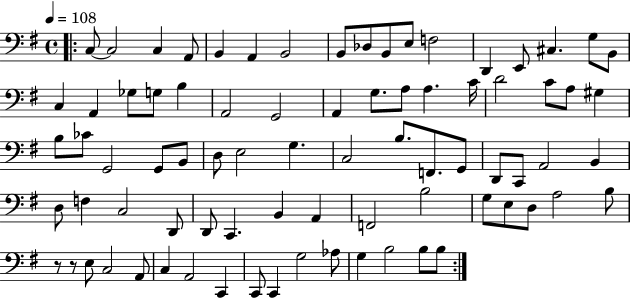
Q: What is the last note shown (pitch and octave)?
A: B3